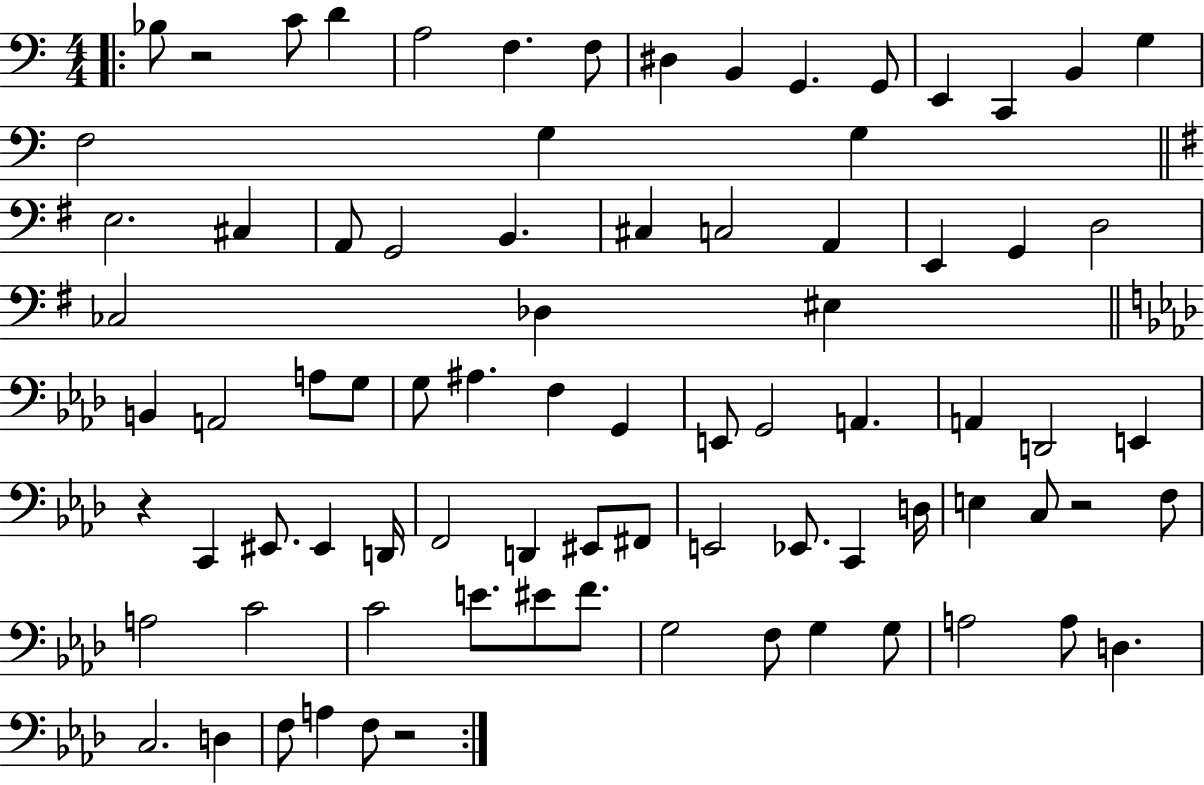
Bb3/e R/h C4/e D4/q A3/h F3/q. F3/e D#3/q B2/q G2/q. G2/e E2/q C2/q B2/q G3/q F3/h G3/q G3/q E3/h. C#3/q A2/e G2/h B2/q. C#3/q C3/h A2/q E2/q G2/q D3/h Cb3/h Db3/q E#3/q B2/q A2/h A3/e G3/e G3/e A#3/q. F3/q G2/q E2/e G2/h A2/q. A2/q D2/h E2/q R/q C2/q E#2/e. E#2/q D2/s F2/h D2/q E#2/e F#2/e E2/h Eb2/e. C2/q D3/s E3/q C3/e R/h F3/e A3/h C4/h C4/h E4/e. E#4/e F4/e. G3/h F3/e G3/q G3/e A3/h A3/e D3/q. C3/h. D3/q F3/e A3/q F3/e R/h